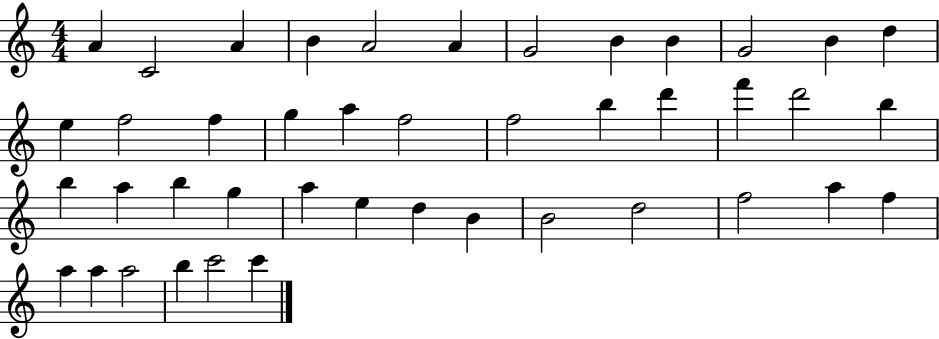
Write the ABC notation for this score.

X:1
T:
M:4/4
L:1/8
K:C
A2 C4 A2 | B2 A4 A2 | G4 B2 B2 | G4 B2 d2 |
e2 f4 f2 | g2 a2 f4 | f4 b2 d'2 | f'2 d'4 b2 |
b2 a2 b2 g2 | a2 e2 d2 B2 | B4 d4 | f4 a2 f2 |
a2 a2 a4 | b2 c'4 c'2 |]